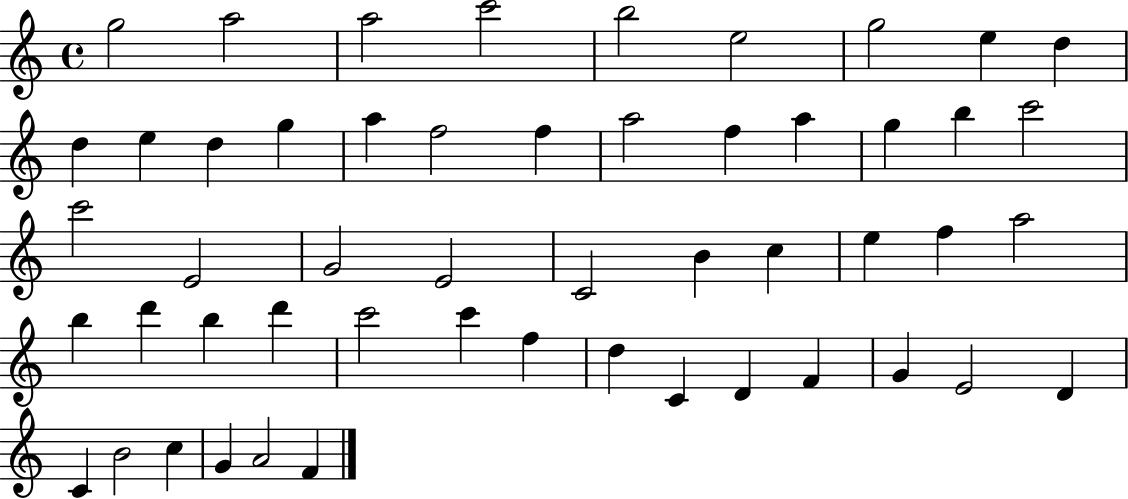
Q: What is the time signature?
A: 4/4